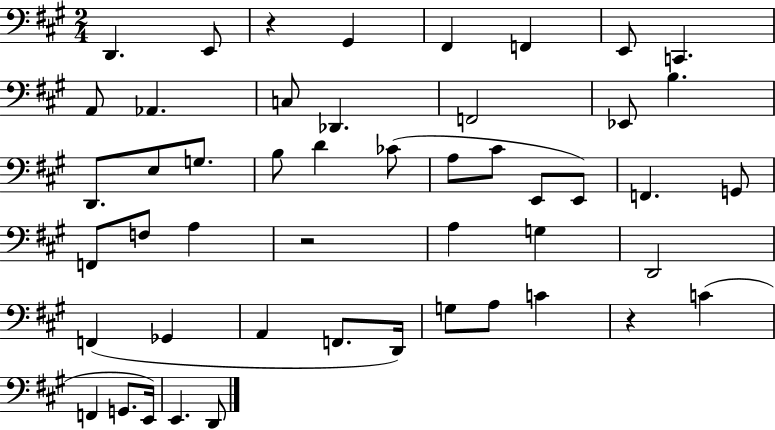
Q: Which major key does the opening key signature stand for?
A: A major